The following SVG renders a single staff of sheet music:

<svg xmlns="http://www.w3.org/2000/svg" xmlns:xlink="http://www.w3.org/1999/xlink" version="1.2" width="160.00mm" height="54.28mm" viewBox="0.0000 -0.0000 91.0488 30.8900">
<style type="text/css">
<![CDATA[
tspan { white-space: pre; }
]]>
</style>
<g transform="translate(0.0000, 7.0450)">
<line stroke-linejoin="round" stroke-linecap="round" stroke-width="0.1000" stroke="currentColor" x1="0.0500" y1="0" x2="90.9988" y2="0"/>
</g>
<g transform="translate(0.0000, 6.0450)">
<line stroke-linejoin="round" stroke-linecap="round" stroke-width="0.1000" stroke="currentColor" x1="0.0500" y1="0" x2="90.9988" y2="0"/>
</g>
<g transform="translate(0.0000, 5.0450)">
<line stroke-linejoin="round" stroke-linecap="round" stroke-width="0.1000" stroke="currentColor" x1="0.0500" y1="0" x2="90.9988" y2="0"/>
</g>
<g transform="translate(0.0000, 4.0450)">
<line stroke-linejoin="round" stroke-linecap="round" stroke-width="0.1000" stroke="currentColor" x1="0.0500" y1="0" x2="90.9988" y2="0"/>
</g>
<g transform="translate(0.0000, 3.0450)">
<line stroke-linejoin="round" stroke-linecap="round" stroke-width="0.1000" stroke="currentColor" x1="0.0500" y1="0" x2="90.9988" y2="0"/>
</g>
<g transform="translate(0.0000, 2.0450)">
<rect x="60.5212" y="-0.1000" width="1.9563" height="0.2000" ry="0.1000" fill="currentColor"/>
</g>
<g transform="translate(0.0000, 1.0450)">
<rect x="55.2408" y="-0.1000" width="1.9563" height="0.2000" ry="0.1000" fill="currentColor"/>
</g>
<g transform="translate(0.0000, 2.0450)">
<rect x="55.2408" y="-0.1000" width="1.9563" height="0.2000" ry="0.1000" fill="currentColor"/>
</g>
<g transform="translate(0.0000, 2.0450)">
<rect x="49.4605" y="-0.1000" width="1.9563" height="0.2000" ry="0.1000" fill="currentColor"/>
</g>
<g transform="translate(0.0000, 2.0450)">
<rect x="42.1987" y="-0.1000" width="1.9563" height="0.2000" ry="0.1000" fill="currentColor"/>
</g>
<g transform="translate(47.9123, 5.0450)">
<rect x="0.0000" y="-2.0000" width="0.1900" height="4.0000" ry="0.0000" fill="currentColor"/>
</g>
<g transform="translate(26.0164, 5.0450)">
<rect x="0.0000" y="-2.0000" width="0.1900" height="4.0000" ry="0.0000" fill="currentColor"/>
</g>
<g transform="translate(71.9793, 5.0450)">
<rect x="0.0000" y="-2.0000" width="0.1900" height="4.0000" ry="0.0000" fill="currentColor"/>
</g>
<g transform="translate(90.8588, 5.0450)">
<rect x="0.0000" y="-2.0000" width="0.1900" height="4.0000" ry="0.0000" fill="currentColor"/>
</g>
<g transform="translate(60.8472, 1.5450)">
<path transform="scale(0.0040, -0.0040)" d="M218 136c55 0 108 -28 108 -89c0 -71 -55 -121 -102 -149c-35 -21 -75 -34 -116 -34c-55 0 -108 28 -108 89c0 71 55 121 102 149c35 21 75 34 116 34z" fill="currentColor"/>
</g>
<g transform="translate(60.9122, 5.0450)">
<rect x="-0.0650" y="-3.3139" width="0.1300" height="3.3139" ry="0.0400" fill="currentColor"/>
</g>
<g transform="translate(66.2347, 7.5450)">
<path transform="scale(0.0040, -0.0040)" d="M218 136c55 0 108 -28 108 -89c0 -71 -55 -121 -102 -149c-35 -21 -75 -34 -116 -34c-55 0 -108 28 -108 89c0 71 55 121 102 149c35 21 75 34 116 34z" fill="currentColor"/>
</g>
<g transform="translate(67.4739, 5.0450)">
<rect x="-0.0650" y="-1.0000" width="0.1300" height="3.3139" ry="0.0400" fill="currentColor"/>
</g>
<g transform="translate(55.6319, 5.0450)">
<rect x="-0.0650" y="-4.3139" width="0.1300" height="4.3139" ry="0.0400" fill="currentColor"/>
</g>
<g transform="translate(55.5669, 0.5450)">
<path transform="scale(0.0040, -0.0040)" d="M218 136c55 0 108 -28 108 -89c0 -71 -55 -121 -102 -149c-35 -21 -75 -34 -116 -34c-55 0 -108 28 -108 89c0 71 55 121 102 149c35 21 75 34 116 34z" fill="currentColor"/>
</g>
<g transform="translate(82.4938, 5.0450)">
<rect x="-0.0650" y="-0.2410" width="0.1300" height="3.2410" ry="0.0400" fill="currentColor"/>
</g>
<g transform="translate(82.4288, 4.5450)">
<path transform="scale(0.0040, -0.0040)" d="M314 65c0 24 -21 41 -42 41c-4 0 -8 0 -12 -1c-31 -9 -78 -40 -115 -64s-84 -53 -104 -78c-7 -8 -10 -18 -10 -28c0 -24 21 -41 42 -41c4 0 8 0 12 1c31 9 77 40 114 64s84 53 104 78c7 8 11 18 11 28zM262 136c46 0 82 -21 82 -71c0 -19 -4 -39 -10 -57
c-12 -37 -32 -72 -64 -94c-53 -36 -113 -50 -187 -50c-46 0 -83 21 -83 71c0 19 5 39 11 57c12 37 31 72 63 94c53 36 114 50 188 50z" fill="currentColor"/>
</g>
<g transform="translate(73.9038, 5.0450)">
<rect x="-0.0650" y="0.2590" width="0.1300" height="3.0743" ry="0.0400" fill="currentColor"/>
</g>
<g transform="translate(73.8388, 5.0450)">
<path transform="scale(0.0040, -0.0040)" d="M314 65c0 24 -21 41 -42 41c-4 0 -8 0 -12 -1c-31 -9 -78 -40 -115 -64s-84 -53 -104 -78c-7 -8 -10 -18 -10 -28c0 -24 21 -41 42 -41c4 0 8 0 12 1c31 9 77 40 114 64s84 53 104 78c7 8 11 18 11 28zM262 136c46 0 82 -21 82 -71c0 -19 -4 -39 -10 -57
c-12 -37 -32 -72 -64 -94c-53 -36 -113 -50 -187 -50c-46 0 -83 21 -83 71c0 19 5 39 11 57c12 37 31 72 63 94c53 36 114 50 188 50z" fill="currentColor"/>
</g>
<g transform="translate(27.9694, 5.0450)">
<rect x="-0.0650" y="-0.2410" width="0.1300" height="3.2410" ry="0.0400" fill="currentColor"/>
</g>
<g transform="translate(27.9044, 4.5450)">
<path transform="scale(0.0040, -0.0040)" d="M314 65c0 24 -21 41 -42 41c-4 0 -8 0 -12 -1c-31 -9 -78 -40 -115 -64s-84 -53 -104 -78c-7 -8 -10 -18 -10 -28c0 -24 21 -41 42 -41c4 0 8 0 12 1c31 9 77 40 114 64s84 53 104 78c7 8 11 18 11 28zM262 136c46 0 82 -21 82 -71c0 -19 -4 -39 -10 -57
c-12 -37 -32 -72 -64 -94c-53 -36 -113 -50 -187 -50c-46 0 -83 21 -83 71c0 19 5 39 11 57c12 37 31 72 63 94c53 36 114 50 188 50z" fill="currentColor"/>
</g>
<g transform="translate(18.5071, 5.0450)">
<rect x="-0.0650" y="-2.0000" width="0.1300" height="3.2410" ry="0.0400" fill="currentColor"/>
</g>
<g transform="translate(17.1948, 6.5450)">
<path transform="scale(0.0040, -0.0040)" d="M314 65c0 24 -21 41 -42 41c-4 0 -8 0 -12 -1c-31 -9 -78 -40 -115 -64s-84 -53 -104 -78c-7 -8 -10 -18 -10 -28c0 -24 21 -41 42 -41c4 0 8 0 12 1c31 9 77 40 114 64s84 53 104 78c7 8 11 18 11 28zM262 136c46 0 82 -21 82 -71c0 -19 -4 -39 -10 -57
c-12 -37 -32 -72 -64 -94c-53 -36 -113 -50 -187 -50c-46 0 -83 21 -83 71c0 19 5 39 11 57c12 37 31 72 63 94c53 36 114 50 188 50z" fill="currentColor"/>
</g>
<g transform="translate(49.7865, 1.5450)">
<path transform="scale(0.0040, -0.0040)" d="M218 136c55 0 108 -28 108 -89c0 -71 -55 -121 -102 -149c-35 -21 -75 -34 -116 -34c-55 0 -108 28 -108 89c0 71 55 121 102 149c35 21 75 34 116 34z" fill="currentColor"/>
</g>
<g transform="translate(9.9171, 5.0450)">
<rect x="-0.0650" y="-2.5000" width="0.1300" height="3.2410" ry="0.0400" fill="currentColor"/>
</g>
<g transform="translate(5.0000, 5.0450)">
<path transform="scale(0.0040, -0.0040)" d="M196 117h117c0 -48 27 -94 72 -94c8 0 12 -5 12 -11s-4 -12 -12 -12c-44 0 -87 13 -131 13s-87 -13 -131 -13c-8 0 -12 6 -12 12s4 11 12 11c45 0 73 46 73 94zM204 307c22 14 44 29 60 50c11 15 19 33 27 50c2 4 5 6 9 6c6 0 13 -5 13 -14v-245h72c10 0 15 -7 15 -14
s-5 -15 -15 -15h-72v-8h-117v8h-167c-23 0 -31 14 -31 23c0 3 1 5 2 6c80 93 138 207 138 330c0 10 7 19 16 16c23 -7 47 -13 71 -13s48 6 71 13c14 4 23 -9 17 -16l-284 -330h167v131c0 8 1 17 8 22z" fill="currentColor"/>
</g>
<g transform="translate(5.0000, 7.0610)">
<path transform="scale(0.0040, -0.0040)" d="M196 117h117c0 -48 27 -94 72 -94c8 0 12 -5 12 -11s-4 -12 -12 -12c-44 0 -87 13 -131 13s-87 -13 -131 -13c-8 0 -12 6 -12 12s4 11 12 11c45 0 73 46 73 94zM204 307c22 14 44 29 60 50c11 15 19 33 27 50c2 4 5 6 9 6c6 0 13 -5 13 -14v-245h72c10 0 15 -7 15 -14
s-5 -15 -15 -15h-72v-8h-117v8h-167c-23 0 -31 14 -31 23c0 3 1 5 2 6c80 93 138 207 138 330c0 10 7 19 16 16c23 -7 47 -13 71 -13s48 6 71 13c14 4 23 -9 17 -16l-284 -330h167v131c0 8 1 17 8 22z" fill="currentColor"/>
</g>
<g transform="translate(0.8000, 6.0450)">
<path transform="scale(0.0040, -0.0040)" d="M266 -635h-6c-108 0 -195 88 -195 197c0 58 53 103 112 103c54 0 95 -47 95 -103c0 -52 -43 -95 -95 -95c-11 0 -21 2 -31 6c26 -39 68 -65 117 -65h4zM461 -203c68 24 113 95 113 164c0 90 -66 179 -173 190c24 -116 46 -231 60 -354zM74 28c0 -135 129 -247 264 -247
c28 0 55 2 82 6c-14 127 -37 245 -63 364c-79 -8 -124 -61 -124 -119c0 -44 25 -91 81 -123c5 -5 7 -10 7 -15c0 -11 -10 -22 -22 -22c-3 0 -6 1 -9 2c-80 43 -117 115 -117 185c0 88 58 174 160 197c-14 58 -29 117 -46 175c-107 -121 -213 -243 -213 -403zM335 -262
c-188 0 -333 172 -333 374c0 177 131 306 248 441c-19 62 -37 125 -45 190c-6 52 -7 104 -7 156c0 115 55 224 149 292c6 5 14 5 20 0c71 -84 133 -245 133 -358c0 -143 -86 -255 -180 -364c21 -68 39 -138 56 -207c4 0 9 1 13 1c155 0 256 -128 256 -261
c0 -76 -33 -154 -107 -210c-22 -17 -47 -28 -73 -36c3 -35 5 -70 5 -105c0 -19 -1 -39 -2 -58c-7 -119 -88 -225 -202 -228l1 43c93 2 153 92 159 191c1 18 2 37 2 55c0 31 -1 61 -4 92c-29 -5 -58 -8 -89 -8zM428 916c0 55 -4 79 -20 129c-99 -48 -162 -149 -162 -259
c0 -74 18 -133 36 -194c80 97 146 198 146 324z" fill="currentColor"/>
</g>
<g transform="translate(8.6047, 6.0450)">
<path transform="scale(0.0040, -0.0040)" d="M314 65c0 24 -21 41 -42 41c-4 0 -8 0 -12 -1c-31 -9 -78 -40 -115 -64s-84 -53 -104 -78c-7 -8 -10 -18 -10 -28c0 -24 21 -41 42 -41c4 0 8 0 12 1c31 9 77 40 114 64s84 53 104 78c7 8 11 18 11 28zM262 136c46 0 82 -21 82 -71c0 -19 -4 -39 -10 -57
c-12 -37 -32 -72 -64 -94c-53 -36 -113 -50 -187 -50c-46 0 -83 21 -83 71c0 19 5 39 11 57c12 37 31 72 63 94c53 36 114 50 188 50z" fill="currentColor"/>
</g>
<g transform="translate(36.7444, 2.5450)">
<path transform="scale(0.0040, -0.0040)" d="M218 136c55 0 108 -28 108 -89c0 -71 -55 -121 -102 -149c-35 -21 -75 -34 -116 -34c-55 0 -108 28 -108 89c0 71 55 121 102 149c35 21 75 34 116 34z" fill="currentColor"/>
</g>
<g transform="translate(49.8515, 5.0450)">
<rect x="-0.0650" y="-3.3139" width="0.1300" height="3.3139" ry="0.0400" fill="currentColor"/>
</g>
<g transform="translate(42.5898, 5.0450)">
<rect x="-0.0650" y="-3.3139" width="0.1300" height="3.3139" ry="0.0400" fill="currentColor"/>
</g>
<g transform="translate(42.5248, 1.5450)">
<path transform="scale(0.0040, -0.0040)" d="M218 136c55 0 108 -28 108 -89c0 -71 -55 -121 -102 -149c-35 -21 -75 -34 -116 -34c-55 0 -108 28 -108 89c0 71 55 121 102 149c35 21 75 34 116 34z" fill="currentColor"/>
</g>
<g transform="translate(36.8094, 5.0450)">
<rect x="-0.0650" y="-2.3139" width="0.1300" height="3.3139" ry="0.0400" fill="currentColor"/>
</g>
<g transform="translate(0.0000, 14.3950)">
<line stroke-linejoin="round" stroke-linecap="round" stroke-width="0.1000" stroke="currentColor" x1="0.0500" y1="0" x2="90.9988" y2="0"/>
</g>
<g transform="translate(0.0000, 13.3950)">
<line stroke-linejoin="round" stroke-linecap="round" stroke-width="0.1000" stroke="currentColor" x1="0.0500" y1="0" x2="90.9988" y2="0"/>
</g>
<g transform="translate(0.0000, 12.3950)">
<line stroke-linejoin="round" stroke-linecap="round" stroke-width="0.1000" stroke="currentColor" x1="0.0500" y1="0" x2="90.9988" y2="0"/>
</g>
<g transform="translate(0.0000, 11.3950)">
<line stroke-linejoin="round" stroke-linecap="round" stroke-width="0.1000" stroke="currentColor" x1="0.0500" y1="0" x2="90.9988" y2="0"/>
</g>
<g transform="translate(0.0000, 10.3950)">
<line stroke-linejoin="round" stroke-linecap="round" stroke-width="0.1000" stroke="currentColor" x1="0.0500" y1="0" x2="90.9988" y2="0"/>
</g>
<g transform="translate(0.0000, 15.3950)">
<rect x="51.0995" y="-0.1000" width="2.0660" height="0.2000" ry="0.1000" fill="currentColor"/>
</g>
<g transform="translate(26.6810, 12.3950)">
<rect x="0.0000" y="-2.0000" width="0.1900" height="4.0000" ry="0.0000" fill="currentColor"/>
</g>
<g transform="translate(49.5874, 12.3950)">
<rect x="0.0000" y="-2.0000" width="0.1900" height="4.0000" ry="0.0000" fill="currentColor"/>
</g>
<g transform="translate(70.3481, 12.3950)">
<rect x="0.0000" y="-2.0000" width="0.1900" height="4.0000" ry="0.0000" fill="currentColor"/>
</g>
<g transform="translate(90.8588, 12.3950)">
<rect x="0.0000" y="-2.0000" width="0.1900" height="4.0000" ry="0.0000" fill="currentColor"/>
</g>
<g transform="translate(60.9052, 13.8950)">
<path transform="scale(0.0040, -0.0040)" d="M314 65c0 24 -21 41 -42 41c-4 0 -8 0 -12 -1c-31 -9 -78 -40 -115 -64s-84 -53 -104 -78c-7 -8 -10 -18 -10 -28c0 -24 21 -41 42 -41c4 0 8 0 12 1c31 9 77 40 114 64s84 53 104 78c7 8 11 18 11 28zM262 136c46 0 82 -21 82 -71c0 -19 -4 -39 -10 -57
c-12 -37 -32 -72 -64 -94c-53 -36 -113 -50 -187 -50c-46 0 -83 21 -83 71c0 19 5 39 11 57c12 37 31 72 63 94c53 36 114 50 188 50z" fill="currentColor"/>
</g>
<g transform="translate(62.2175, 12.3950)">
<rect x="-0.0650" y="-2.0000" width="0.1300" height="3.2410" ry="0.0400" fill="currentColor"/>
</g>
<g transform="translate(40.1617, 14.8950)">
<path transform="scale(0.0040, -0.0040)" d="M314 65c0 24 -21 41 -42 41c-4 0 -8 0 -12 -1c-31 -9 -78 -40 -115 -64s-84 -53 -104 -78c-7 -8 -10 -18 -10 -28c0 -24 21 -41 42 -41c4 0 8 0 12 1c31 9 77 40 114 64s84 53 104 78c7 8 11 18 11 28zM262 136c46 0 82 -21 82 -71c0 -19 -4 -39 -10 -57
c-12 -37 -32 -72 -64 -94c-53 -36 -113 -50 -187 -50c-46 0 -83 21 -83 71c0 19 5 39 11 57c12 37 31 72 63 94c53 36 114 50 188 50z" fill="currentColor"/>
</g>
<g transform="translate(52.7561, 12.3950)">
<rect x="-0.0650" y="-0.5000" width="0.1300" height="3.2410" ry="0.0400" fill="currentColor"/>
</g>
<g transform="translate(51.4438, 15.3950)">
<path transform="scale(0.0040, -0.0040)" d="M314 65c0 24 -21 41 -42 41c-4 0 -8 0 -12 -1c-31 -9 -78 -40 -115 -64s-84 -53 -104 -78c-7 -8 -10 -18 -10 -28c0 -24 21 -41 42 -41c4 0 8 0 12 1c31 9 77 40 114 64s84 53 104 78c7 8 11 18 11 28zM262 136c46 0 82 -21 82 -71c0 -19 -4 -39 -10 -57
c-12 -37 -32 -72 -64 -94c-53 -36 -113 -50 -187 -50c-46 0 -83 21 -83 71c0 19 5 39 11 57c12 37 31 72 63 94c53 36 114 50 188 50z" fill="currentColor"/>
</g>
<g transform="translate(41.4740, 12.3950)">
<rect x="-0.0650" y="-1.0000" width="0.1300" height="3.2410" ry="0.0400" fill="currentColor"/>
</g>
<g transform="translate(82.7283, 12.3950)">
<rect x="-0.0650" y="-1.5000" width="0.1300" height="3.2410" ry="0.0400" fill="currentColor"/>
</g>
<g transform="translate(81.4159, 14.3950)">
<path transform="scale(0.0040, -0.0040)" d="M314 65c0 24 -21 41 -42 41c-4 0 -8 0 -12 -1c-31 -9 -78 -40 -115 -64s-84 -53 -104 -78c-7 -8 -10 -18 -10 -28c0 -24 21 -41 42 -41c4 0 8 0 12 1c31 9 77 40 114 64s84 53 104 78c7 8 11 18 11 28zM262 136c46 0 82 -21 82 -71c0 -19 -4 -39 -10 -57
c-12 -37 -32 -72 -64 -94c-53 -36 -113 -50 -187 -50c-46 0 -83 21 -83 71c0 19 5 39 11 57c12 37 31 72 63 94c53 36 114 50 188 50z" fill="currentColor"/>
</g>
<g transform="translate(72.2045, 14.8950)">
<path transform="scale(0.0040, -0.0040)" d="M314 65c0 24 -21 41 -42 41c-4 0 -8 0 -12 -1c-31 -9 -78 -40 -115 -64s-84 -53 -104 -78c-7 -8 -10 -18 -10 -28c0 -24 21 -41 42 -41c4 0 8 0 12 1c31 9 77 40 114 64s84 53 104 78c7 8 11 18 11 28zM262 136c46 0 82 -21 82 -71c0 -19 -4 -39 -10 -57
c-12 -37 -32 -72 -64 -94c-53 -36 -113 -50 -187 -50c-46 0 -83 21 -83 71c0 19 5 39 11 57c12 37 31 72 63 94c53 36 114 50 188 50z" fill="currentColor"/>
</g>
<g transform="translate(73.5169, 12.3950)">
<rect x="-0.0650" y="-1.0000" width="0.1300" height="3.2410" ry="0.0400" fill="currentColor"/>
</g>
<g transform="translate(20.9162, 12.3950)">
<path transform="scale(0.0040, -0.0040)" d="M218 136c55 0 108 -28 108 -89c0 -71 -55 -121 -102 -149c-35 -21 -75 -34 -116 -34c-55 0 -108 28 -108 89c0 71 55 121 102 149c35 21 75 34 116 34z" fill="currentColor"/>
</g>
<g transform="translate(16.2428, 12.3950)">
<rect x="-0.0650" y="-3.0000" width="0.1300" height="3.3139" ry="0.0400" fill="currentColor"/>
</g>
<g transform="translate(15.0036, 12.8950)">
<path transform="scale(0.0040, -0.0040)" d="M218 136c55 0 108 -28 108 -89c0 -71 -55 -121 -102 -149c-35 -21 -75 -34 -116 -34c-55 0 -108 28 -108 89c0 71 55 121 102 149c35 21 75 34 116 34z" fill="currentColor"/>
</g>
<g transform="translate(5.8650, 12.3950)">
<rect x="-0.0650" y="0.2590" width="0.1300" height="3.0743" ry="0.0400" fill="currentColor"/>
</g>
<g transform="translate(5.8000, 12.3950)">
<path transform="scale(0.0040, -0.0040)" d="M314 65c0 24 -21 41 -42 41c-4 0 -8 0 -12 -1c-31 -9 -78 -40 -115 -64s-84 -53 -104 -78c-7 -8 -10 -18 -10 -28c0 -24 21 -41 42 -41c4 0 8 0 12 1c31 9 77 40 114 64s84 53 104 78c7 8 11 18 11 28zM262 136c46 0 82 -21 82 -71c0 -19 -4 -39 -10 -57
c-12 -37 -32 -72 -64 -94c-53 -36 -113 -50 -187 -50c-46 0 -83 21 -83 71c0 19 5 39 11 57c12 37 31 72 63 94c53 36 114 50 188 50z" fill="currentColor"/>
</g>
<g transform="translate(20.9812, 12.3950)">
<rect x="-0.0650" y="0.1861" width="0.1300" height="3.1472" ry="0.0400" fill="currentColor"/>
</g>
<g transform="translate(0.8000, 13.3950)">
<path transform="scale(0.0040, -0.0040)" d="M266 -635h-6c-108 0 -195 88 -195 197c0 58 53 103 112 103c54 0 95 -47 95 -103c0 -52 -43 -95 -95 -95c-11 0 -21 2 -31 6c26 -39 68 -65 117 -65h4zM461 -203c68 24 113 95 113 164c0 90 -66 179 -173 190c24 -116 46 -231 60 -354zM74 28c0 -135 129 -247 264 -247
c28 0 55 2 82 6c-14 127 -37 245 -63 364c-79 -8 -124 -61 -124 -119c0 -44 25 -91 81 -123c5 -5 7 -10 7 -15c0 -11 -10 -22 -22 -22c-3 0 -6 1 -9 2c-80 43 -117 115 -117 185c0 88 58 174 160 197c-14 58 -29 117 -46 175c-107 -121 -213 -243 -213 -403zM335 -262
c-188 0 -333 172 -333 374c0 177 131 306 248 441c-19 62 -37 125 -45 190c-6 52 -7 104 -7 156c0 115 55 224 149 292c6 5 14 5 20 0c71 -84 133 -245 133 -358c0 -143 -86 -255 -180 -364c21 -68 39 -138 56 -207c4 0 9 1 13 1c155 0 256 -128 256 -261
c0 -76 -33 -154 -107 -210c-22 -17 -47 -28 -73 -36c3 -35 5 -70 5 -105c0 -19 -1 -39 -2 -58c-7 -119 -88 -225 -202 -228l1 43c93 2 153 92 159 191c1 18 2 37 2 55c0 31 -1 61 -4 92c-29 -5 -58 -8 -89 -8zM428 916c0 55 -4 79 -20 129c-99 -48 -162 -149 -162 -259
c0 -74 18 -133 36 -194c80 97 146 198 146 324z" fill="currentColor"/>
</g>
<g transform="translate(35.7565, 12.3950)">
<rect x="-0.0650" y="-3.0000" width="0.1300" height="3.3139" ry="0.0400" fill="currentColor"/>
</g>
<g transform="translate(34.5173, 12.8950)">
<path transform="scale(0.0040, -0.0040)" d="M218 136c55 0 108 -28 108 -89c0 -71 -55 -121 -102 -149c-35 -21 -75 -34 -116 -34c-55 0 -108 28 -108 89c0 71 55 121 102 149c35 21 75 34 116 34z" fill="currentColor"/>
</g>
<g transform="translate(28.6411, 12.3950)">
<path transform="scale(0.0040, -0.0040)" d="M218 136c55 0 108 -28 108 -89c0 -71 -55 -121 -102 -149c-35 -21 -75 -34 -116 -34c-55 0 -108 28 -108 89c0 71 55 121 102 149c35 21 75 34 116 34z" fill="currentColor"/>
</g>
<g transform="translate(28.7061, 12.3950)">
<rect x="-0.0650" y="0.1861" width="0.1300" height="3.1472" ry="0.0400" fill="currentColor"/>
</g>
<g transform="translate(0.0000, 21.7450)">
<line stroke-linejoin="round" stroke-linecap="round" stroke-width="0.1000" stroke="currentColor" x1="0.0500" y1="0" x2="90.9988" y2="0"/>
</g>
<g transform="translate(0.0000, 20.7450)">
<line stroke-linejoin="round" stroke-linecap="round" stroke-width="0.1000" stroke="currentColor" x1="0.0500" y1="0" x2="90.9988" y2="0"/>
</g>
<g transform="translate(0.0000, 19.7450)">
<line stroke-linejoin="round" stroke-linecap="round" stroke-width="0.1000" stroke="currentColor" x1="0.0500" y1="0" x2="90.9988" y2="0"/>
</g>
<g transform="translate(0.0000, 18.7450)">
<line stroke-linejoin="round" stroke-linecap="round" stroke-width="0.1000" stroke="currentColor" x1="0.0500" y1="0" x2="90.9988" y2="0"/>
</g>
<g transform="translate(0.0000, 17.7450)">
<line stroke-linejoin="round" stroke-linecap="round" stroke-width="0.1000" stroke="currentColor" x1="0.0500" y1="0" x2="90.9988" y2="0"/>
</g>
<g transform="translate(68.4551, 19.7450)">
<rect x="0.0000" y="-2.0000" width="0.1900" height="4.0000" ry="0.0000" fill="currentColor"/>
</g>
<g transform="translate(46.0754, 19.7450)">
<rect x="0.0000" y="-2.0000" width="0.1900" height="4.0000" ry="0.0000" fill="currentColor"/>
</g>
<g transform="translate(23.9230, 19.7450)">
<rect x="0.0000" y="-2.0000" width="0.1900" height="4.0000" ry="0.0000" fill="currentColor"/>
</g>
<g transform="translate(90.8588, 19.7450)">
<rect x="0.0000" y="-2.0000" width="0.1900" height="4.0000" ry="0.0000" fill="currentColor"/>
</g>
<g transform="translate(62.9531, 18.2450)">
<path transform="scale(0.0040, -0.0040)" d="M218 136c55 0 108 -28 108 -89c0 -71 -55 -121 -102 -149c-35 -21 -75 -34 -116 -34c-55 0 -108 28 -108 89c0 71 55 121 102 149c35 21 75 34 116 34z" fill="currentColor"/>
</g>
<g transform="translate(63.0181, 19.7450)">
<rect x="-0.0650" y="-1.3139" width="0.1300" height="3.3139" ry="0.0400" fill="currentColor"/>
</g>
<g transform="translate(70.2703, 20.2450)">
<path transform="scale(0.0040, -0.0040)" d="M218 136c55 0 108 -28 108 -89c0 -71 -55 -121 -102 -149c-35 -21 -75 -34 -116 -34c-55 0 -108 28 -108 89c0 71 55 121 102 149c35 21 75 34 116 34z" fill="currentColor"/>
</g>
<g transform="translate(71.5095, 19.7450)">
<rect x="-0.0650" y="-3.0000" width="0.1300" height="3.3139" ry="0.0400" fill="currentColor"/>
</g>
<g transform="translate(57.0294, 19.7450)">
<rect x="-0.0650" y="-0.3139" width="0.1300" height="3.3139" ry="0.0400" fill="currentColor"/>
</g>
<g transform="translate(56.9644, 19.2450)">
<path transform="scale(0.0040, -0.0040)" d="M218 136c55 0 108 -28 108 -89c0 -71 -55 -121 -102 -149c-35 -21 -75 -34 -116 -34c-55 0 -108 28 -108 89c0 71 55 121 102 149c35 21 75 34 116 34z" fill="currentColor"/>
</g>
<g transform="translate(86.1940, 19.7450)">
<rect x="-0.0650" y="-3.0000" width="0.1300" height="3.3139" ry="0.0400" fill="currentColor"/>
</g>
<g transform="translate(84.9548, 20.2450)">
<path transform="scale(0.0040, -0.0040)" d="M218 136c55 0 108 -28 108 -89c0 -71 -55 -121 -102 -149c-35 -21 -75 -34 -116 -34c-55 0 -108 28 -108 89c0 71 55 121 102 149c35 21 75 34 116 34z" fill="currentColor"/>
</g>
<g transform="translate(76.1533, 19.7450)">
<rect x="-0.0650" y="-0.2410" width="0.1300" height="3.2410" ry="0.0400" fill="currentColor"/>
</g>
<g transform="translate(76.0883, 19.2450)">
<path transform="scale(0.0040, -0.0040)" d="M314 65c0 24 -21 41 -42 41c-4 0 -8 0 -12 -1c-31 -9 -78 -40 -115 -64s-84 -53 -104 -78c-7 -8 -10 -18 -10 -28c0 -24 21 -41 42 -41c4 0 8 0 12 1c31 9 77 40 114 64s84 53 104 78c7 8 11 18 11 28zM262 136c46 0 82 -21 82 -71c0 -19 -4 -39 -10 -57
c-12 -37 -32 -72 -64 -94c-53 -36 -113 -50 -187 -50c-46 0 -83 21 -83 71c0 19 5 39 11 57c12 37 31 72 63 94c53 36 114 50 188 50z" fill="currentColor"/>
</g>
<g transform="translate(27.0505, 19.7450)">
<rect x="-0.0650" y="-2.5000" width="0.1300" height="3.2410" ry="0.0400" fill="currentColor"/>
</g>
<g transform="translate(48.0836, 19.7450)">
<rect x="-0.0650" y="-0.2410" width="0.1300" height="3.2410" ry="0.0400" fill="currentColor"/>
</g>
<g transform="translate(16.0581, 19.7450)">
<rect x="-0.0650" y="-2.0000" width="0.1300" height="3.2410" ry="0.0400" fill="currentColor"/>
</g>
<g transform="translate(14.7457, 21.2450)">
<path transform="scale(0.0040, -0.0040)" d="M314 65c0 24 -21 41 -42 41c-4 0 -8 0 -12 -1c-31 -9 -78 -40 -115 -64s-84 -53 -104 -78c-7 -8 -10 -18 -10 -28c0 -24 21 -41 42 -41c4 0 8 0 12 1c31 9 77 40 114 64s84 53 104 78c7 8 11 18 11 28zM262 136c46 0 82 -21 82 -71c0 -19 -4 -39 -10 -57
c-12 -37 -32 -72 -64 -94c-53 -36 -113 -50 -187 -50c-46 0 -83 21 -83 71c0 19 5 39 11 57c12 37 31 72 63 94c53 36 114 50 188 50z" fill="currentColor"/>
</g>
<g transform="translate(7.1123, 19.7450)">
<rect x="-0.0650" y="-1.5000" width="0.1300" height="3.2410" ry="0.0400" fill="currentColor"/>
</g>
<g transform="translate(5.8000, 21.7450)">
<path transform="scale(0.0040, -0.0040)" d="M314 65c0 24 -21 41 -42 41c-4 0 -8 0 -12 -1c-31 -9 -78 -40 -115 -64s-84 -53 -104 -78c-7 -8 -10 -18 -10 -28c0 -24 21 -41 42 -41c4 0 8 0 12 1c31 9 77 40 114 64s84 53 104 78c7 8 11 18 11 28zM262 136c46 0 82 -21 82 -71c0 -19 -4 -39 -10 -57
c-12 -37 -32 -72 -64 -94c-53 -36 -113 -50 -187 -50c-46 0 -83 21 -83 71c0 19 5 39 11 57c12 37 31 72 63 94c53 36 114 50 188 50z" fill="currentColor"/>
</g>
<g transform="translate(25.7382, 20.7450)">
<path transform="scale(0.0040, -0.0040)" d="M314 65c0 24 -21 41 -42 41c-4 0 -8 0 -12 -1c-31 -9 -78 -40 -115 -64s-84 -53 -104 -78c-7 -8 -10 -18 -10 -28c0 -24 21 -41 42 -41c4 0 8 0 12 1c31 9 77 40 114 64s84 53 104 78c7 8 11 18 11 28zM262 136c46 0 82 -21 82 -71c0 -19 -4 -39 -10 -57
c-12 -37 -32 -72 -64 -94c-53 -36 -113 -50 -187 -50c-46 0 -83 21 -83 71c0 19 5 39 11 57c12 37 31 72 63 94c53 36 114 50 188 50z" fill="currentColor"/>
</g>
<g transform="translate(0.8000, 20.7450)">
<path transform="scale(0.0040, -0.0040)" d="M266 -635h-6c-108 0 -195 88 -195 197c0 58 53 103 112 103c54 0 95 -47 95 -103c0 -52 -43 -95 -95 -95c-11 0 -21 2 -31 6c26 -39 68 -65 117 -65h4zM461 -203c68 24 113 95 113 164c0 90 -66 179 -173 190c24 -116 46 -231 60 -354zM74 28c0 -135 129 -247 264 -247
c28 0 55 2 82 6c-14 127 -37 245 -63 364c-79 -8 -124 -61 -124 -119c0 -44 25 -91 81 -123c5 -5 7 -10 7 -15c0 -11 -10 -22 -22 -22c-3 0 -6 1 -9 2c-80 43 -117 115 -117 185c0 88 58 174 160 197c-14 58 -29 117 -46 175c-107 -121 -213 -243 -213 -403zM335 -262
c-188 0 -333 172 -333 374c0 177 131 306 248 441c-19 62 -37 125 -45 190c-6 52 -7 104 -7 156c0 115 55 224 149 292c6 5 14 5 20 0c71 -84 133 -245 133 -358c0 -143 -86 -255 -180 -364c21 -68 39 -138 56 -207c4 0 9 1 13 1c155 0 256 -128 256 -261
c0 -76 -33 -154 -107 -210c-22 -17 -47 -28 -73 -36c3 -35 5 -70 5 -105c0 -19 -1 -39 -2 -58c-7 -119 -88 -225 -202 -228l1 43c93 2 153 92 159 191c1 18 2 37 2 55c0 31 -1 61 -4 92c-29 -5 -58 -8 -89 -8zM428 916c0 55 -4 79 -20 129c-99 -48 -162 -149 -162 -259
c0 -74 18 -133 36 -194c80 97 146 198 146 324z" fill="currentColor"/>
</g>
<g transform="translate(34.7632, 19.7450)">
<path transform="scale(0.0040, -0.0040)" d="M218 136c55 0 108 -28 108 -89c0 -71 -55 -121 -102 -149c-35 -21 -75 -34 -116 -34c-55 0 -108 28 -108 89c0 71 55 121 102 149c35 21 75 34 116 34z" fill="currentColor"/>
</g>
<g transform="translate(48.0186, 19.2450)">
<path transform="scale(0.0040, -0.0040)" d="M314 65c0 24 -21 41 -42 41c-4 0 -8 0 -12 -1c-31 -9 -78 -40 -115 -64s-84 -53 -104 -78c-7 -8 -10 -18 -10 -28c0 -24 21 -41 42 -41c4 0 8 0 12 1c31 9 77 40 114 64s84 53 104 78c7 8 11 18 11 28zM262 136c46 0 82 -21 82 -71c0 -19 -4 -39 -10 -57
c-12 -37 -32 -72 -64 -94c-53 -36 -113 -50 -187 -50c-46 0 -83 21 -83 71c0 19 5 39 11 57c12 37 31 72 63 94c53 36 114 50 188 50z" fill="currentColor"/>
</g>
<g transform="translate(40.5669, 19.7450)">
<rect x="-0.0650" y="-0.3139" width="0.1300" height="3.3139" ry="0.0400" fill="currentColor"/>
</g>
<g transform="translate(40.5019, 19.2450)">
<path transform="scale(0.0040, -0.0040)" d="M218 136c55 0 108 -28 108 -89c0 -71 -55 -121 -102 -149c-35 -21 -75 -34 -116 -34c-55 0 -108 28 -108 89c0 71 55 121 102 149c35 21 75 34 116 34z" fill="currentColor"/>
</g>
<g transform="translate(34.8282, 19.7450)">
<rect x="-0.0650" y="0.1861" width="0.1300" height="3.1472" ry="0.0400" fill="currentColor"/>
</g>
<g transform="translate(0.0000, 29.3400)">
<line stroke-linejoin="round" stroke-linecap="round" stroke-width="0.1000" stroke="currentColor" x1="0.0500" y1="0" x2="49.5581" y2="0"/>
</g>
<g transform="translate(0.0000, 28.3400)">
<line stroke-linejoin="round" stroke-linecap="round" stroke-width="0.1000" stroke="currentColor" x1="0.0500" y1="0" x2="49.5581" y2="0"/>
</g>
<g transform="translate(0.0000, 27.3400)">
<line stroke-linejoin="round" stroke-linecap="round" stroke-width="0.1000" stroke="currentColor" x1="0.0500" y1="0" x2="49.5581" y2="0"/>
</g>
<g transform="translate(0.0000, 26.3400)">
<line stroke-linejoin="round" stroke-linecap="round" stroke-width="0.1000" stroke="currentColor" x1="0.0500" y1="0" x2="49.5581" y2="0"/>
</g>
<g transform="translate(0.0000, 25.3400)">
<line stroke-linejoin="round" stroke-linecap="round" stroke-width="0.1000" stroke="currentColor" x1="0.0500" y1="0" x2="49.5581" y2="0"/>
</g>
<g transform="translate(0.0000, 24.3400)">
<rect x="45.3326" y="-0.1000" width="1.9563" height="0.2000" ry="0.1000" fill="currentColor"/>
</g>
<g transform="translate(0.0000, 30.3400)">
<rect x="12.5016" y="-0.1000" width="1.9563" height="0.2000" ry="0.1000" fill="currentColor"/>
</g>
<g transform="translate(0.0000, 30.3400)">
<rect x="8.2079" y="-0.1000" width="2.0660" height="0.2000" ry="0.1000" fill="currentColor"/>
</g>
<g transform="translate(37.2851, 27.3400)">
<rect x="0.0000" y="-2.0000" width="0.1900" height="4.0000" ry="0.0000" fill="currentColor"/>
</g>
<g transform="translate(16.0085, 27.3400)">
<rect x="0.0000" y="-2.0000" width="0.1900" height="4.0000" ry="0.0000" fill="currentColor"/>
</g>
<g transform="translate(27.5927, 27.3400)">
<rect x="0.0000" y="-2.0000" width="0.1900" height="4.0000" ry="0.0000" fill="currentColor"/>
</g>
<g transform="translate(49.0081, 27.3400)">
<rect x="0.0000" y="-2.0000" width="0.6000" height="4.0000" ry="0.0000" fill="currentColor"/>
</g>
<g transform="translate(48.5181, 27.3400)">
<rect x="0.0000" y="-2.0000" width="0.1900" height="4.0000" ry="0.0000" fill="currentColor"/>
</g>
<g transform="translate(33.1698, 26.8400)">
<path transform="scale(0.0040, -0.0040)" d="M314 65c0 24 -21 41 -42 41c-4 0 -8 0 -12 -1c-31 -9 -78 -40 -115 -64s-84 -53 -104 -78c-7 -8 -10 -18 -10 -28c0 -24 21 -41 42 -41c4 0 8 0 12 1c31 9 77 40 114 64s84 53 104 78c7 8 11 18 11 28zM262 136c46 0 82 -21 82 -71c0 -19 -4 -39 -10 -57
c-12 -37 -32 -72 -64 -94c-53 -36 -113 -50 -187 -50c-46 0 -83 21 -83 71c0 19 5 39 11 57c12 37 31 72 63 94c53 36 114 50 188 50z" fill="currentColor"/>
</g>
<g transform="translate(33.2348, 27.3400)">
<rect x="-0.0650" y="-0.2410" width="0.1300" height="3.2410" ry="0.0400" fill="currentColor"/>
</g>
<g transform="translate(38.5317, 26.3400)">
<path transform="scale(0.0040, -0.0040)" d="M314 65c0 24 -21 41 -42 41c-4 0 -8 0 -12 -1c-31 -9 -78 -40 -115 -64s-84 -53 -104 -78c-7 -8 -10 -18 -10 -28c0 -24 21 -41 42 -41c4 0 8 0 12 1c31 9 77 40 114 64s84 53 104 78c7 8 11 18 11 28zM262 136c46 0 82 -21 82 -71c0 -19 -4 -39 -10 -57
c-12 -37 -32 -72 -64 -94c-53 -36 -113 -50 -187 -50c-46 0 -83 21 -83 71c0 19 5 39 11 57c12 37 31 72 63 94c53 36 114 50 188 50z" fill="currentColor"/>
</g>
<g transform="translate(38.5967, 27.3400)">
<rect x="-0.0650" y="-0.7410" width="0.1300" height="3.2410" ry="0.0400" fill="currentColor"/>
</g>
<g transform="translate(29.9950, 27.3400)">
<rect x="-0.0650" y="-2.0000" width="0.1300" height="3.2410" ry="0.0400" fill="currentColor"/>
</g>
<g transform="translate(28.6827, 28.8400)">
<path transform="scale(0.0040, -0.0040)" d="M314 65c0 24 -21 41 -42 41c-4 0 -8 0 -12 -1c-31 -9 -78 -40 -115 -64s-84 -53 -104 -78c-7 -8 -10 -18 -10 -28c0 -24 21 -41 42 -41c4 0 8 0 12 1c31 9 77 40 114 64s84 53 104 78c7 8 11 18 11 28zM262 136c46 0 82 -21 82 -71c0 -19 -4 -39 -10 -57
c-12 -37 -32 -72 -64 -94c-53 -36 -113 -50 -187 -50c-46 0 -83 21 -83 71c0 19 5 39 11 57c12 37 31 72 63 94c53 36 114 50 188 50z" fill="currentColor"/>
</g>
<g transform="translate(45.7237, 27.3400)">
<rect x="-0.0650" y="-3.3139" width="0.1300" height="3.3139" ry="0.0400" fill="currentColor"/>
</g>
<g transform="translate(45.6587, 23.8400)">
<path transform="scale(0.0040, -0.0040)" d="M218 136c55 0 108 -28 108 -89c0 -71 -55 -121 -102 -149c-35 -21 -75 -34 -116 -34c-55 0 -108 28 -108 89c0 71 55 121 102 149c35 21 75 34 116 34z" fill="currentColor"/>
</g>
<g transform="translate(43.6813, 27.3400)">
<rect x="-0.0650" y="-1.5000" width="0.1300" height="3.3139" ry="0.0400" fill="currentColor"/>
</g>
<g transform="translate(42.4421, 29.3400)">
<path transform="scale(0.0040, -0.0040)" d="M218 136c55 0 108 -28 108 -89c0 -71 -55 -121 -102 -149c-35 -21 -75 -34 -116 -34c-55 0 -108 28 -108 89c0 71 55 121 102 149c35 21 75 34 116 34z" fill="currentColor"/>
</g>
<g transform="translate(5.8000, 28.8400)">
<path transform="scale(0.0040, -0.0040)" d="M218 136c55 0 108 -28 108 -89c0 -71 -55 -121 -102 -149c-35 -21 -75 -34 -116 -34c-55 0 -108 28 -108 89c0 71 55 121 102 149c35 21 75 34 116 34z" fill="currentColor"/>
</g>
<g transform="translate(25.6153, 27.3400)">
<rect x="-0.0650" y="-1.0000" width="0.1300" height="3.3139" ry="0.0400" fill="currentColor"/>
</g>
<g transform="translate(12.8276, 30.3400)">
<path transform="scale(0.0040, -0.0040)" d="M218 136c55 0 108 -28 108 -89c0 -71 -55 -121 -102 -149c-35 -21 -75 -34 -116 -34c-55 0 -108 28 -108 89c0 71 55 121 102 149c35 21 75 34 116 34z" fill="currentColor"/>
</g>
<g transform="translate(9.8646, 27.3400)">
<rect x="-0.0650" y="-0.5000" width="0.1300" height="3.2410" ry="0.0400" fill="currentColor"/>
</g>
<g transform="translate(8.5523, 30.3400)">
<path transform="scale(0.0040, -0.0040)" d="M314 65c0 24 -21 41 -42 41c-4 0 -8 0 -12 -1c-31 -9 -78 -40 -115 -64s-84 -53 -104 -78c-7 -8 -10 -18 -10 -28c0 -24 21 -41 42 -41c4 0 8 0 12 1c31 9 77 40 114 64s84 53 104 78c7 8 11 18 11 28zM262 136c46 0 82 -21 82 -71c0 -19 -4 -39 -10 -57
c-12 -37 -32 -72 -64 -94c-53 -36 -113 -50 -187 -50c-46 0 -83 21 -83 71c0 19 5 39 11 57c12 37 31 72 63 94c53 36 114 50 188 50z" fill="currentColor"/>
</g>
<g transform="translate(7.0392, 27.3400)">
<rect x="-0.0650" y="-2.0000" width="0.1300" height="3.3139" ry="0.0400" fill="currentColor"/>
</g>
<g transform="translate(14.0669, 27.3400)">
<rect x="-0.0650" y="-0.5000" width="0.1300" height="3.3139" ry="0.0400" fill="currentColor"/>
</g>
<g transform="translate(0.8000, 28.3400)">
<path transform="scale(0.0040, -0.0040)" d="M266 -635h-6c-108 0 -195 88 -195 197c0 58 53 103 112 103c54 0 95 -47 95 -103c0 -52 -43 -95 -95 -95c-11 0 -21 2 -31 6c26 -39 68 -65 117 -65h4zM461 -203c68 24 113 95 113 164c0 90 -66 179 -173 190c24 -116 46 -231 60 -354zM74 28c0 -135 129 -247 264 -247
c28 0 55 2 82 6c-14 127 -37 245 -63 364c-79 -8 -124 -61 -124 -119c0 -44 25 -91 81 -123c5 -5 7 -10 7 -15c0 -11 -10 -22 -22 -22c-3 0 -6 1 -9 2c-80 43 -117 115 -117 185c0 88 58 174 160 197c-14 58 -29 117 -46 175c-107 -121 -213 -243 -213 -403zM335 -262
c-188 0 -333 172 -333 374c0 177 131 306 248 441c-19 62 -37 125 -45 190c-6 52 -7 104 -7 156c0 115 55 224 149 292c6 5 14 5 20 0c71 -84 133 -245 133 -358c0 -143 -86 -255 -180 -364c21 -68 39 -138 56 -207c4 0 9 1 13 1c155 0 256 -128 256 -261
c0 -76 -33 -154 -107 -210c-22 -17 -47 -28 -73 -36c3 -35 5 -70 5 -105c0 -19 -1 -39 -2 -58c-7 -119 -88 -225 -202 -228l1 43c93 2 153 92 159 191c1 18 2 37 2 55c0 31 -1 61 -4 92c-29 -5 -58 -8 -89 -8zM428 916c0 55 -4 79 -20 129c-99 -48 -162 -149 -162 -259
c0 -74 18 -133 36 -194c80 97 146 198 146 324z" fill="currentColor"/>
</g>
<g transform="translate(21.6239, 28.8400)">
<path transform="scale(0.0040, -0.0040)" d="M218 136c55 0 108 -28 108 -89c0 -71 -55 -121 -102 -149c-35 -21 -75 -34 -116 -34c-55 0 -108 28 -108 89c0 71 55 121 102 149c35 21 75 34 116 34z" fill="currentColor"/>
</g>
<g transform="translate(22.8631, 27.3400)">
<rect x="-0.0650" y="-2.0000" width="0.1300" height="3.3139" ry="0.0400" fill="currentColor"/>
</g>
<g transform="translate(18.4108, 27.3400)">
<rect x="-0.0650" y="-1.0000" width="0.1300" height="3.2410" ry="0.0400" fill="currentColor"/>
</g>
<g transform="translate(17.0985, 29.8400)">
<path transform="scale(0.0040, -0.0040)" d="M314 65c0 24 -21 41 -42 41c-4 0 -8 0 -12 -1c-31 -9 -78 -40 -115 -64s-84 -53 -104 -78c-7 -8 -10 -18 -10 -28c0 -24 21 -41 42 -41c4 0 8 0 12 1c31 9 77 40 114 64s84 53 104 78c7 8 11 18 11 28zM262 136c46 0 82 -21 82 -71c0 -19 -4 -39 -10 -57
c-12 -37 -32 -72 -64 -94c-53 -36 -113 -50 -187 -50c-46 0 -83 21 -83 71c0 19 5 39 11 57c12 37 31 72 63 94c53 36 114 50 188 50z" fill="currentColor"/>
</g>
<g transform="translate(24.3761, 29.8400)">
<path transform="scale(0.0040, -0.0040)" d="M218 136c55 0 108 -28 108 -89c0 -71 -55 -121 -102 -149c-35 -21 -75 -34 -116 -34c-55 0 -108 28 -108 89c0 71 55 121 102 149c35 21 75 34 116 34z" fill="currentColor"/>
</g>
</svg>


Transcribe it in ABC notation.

X:1
T:
M:4/4
L:1/8
K:C
G4 F4 | c4 g2 b2 | b2 d'2 b2 D2 | B4 c4 |
B4 A2 B2 | B2 A2 D4 | C4 F4 | D4 E4 |
E4 F4 | G4 B2 c2 | c4 c2 e2 | A2 c4 A2 |
F2 C4 C2 | D4 F2 D2 | F4 c4 | d4 E2 b2 |]